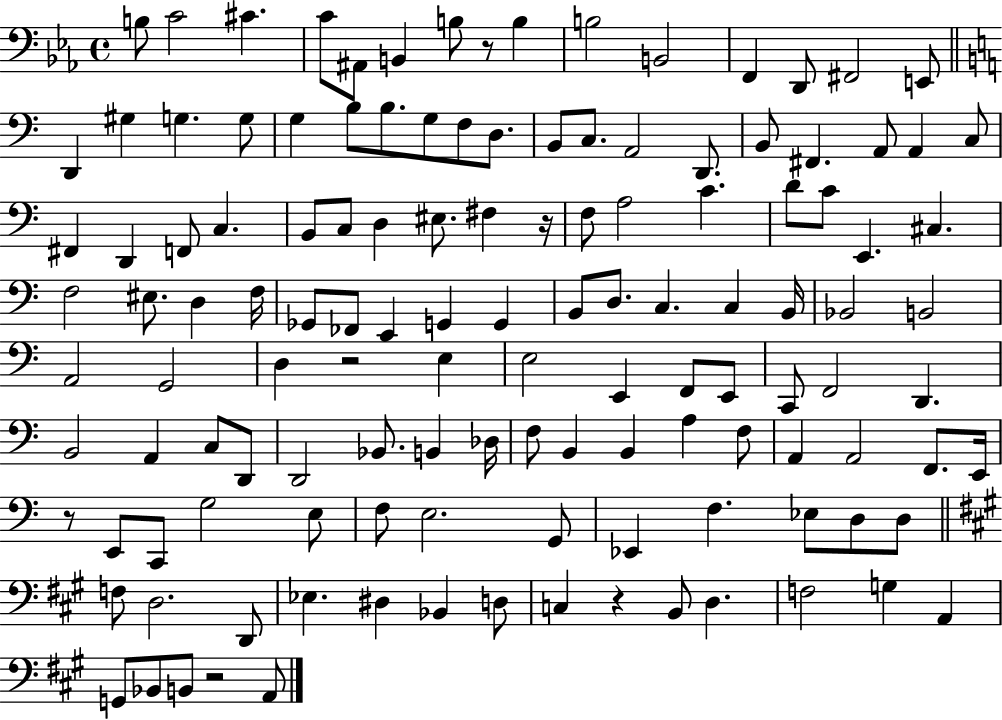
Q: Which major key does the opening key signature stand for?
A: Eb major